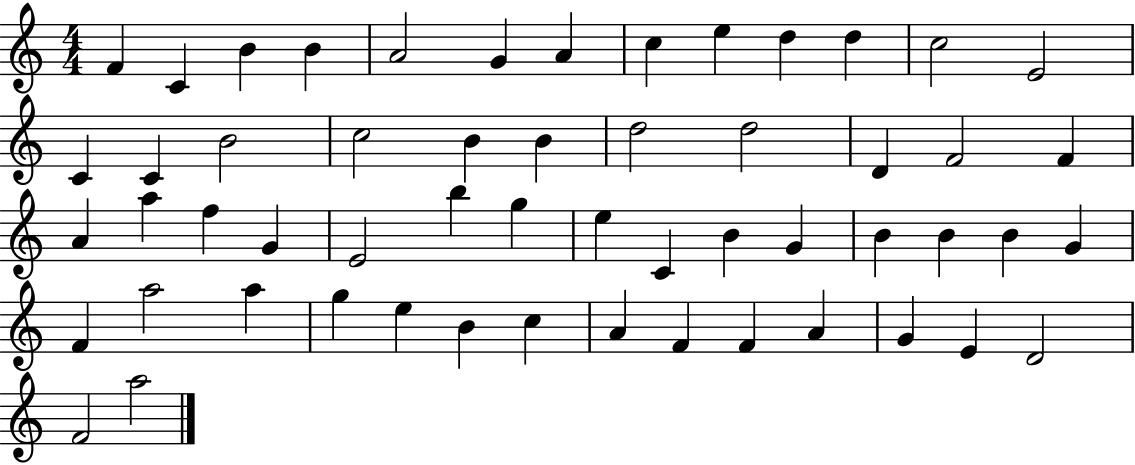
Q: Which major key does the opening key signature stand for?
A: C major